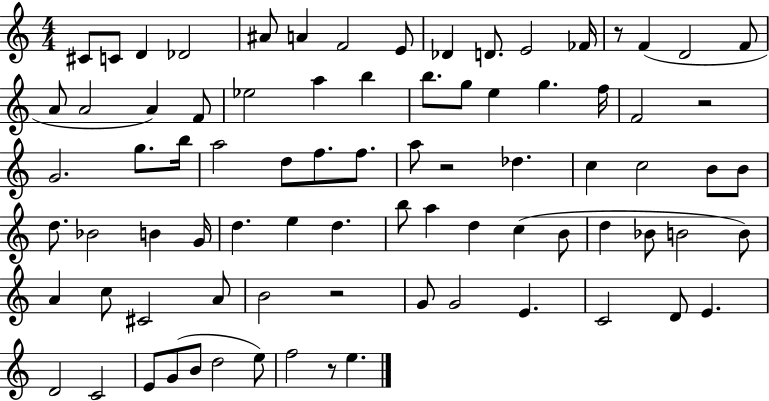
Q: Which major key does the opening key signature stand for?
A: C major